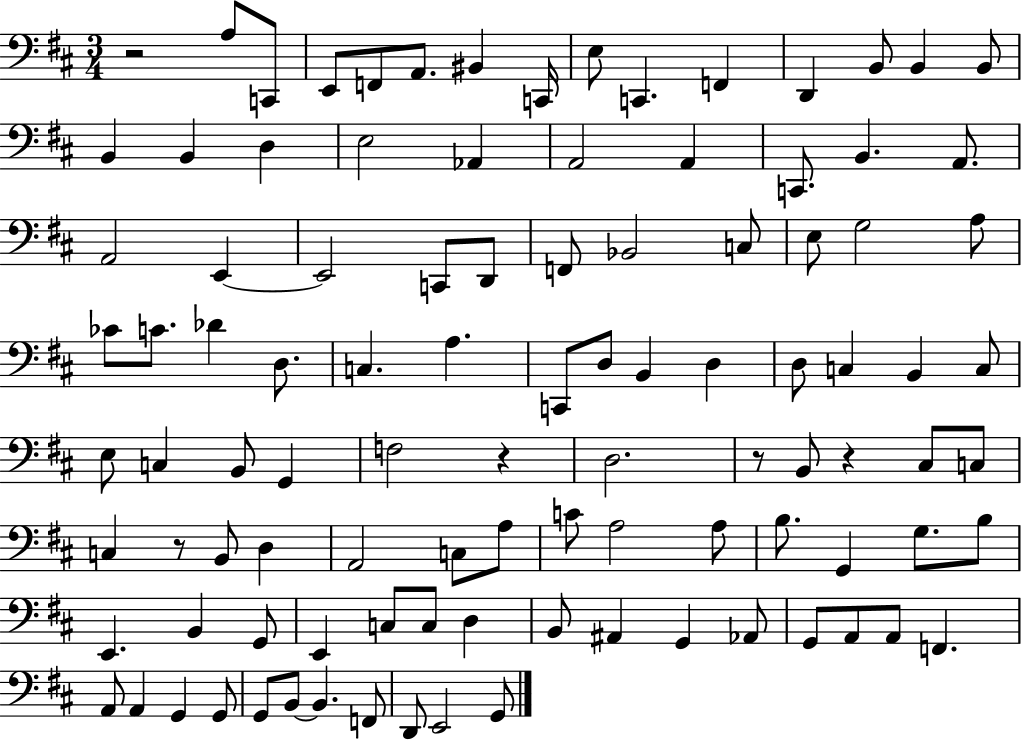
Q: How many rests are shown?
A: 5